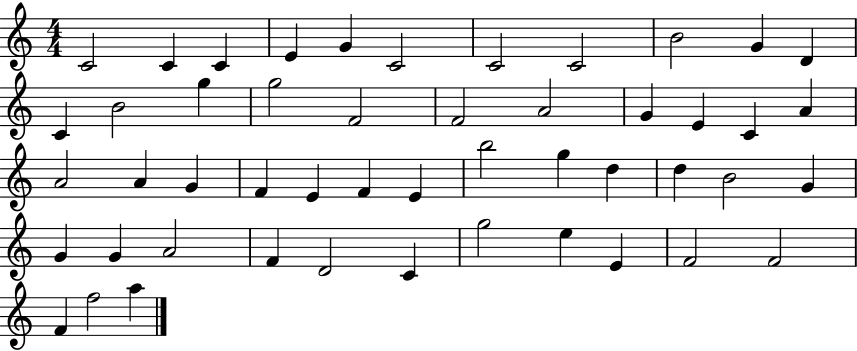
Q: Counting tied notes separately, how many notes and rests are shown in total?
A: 49